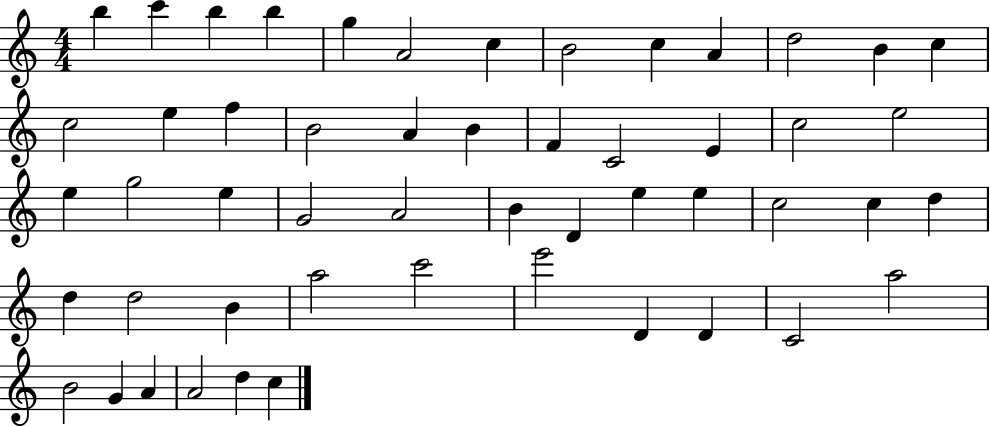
X:1
T:
M:4/4
L:1/8
K:C
b2 c'2 b2 b2 | g2 A4 c2 | B4 c2 A2 | d4 B2 c2 |
c4 e2 f2 | B4 A2 B2 | F2 C4 E2 | c4 e4 |
e2 g4 e2 | G4 A4 | B2 D2 e2 e2 | c4 c2 d2 |
d2 d4 B2 | a4 c'4 | e'4 D2 D2 | C4 a4 |
B4 G2 A2 | A4 d2 c2 |]